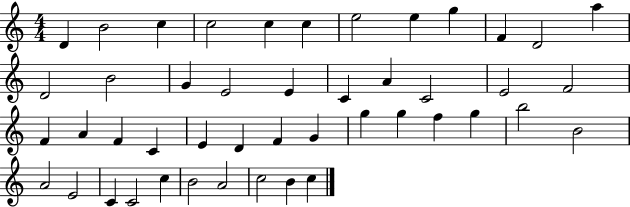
{
  \clef treble
  \numericTimeSignature
  \time 4/4
  \key c \major
  d'4 b'2 c''4 | c''2 c''4 c''4 | e''2 e''4 g''4 | f'4 d'2 a''4 | \break d'2 b'2 | g'4 e'2 e'4 | c'4 a'4 c'2 | e'2 f'2 | \break f'4 a'4 f'4 c'4 | e'4 d'4 f'4 g'4 | g''4 g''4 f''4 g''4 | b''2 b'2 | \break a'2 e'2 | c'4 c'2 c''4 | b'2 a'2 | c''2 b'4 c''4 | \break \bar "|."
}